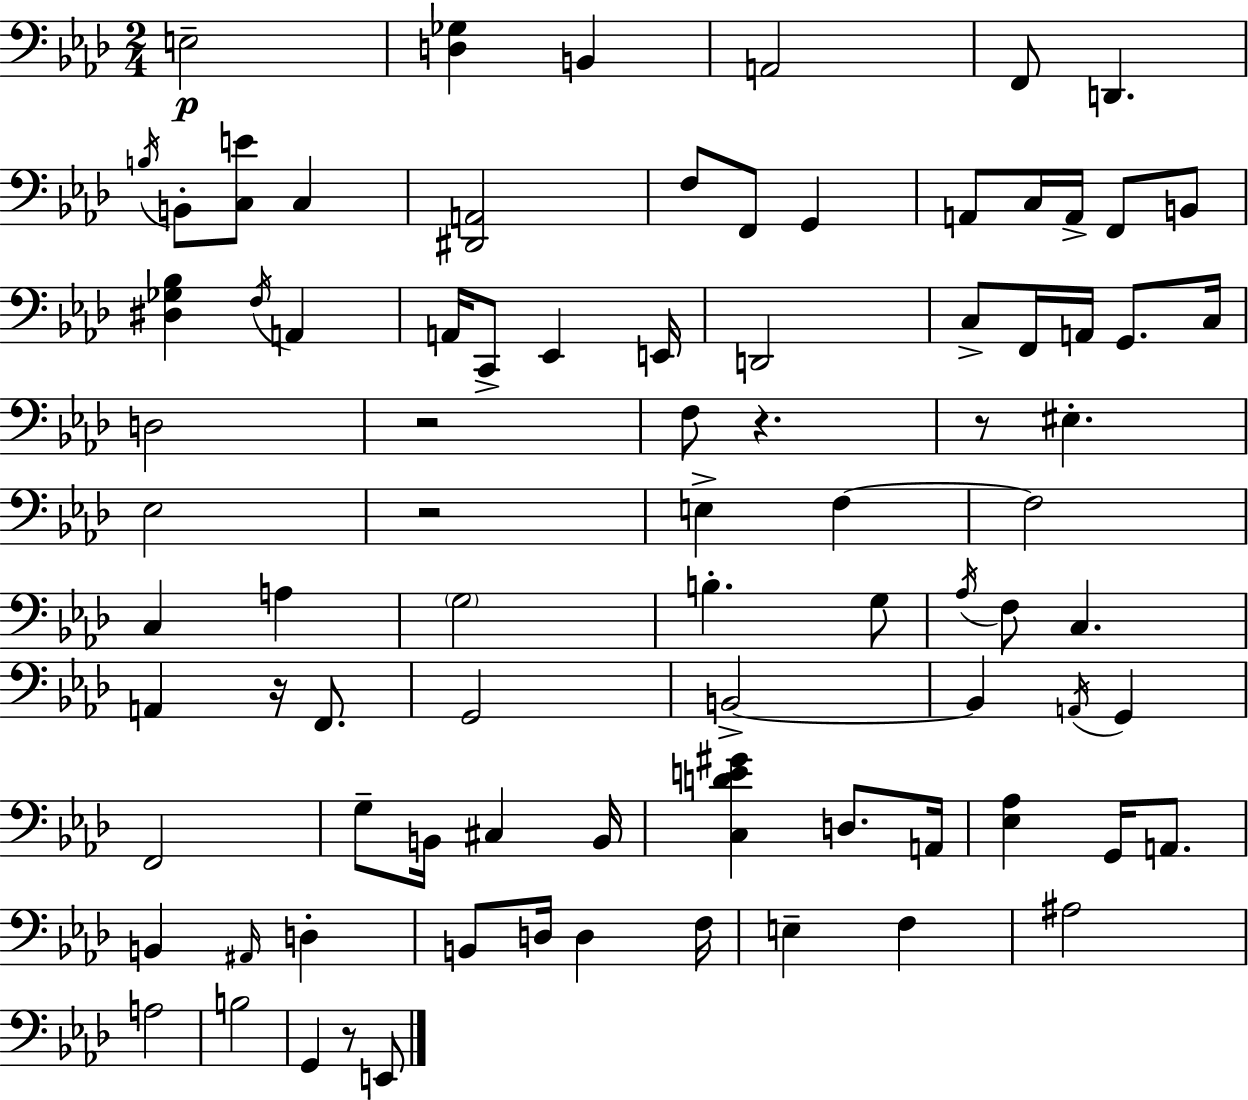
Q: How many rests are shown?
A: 6